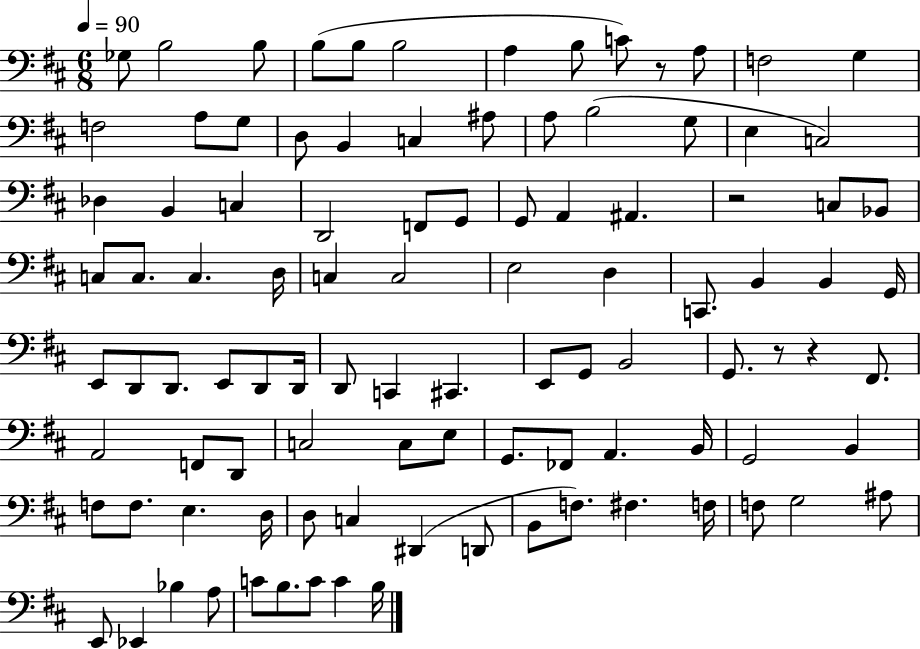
X:1
T:
M:6/8
L:1/8
Q:1/4=90
K:D clef=bass
_G, B,4 B, | (B, B, B,4 | A,2 B, =C) z A, | =F,4 G,2 |
=F,4 A, G, | D, B,,2 =C,2 ^A, | A, (B,4 G, | E,2 =C,4) |
_D,2 B,,2 =C,2 | D,,4 =F,, G,, | G,, A,,2 ^A,,3 | z4 =C, _B,, |
=C, =C,3/2 =C,3 D,/2 | =C,2 =C,4 | E,4 D,2 | =C,,3/2 B,,2 B,,2 G,,/2 |
E,, D,, D,,3/2 E,, D,, D,,/2 | D,, =C,,2 ^C,,3 | E,, G,, B,,4 | G,,3/2 z z2 F,,3/2 |
A,,4 =F,, D,, | =C,4 =C, E, | G,,3/2 _F,, A,,3 B,,/2 | G,,4 B,,2 |
=F, =F,3/2 E,3 D,/2 | D, =C,2 (^D,,2 =D,, | B,, =F,3/2) ^F,3 =F,/2 | =F, G,4 ^A, |
E,, _E,,2 _B,2 A, | =C B,3/2 =C =C2 B,/2 |]